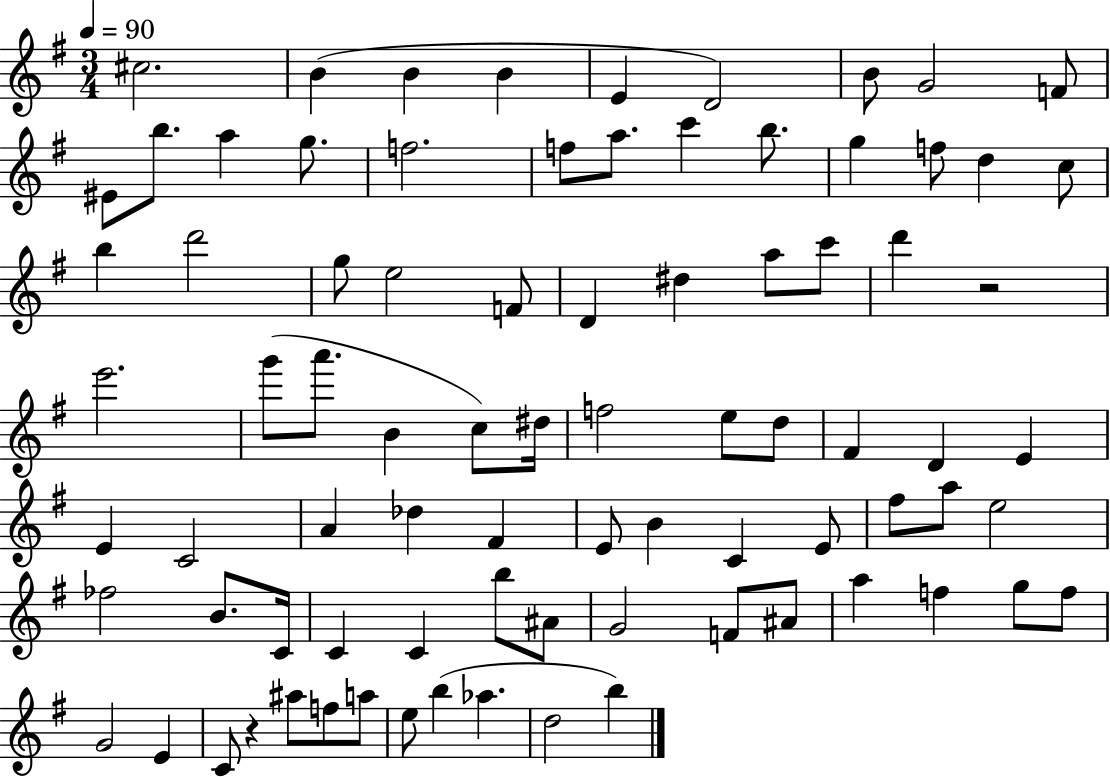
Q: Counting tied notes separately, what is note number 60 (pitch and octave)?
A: C4